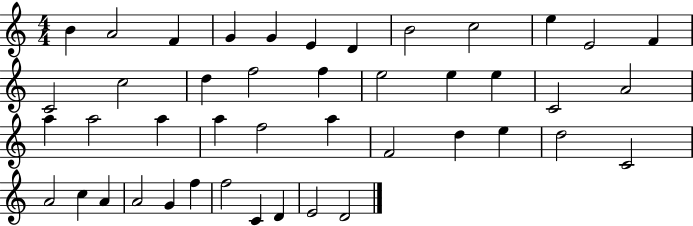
X:1
T:
M:4/4
L:1/8
K:C
B2 A4 F2 | G2 G2 E2 D2 | B4 c4 | e2 E4 F2 |
C4 c4 | d2 f4 f2 | e4 e2 e2 | C4 A4 |
a2 a4 a2 | a2 f4 a2 | F4 d2 e2 | d4 C4 |
A4 c2 A2 | A4 G2 f2 | f4 C2 D2 | E4 D4 |]